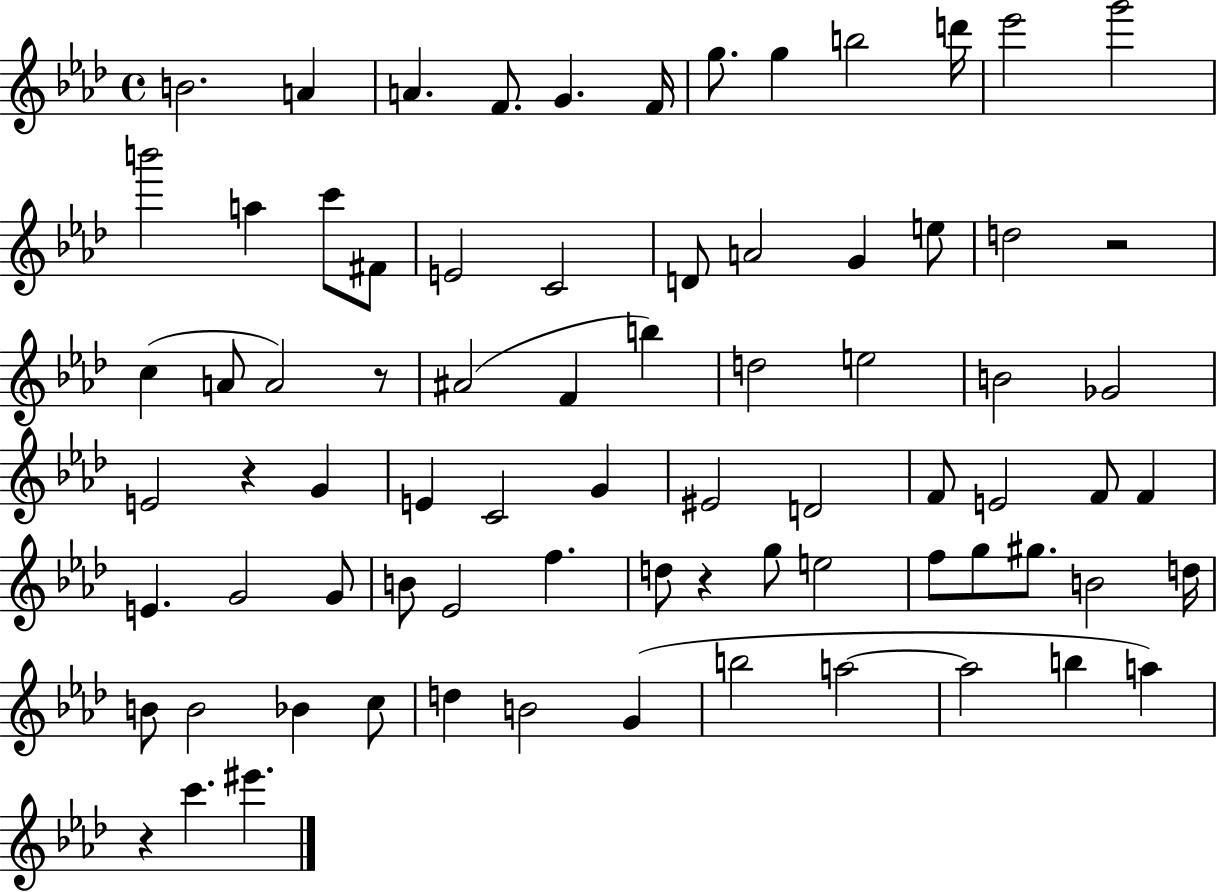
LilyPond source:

{
  \clef treble
  \time 4/4
  \defaultTimeSignature
  \key aes \major
  b'2. a'4 | a'4. f'8. g'4. f'16 | g''8. g''4 b''2 d'''16 | ees'''2 g'''2 | \break b'''2 a''4 c'''8 fis'8 | e'2 c'2 | d'8 a'2 g'4 e''8 | d''2 r2 | \break c''4( a'8 a'2) r8 | ais'2( f'4 b''4) | d''2 e''2 | b'2 ges'2 | \break e'2 r4 g'4 | e'4 c'2 g'4 | eis'2 d'2 | f'8 e'2 f'8 f'4 | \break e'4. g'2 g'8 | b'8 ees'2 f''4. | d''8 r4 g''8 e''2 | f''8 g''8 gis''8. b'2 d''16 | \break b'8 b'2 bes'4 c''8 | d''4 b'2 g'4( | b''2 a''2~ | a''2 b''4 a''4) | \break r4 c'''4. eis'''4. | \bar "|."
}